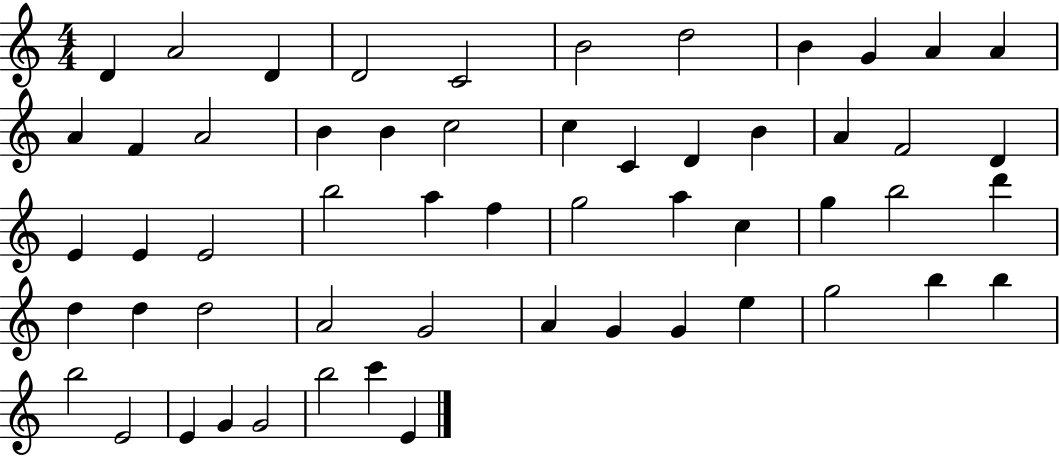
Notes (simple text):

D4/q A4/h D4/q D4/h C4/h B4/h D5/h B4/q G4/q A4/q A4/q A4/q F4/q A4/h B4/q B4/q C5/h C5/q C4/q D4/q B4/q A4/q F4/h D4/q E4/q E4/q E4/h B5/h A5/q F5/q G5/h A5/q C5/q G5/q B5/h D6/q D5/q D5/q D5/h A4/h G4/h A4/q G4/q G4/q E5/q G5/h B5/q B5/q B5/h E4/h E4/q G4/q G4/h B5/h C6/q E4/q